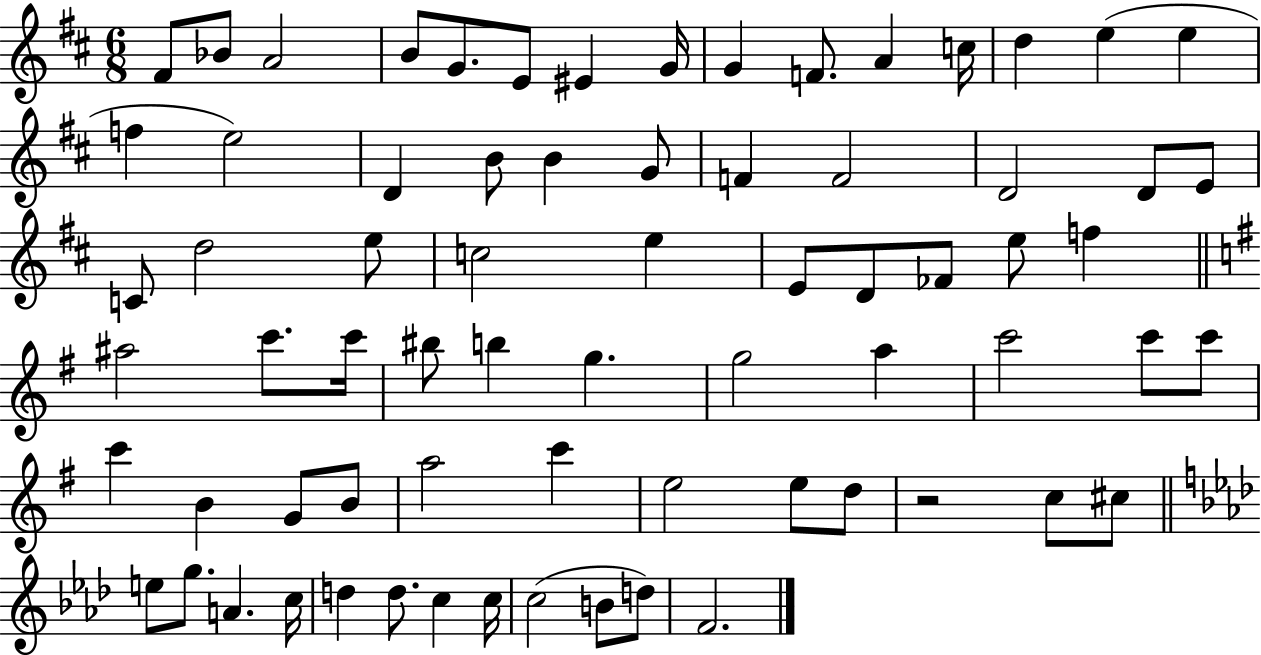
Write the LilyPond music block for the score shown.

{
  \clef treble
  \numericTimeSignature
  \time 6/8
  \key d \major
  fis'8 bes'8 a'2 | b'8 g'8. e'8 eis'4 g'16 | g'4 f'8. a'4 c''16 | d''4 e''4( e''4 | \break f''4 e''2) | d'4 b'8 b'4 g'8 | f'4 f'2 | d'2 d'8 e'8 | \break c'8 d''2 e''8 | c''2 e''4 | e'8 d'8 fes'8 e''8 f''4 | \bar "||" \break \key g \major ais''2 c'''8. c'''16 | bis''8 b''4 g''4. | g''2 a''4 | c'''2 c'''8 c'''8 | \break c'''4 b'4 g'8 b'8 | a''2 c'''4 | e''2 e''8 d''8 | r2 c''8 cis''8 | \break \bar "||" \break \key f \minor e''8 g''8. a'4. c''16 | d''4 d''8. c''4 c''16 | c''2( b'8 d''8) | f'2. | \break \bar "|."
}